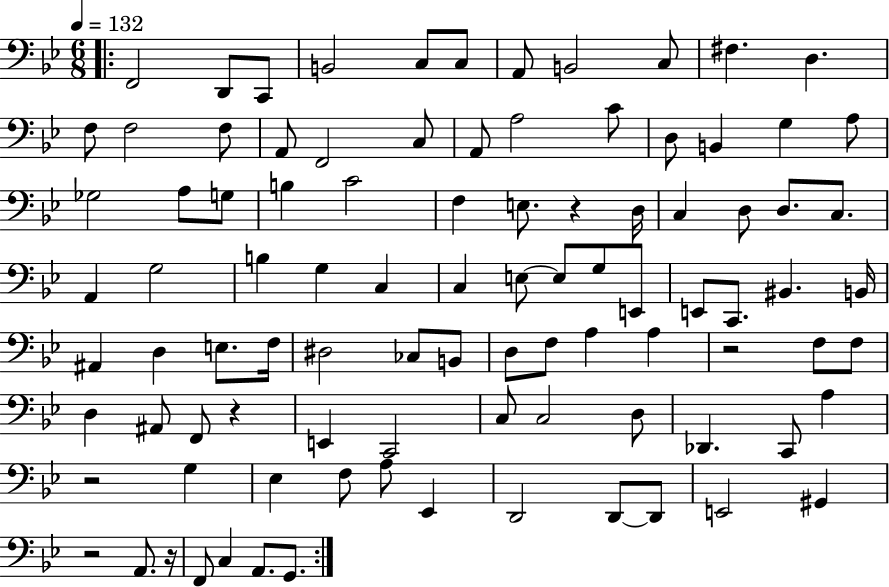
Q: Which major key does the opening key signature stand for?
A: Bb major